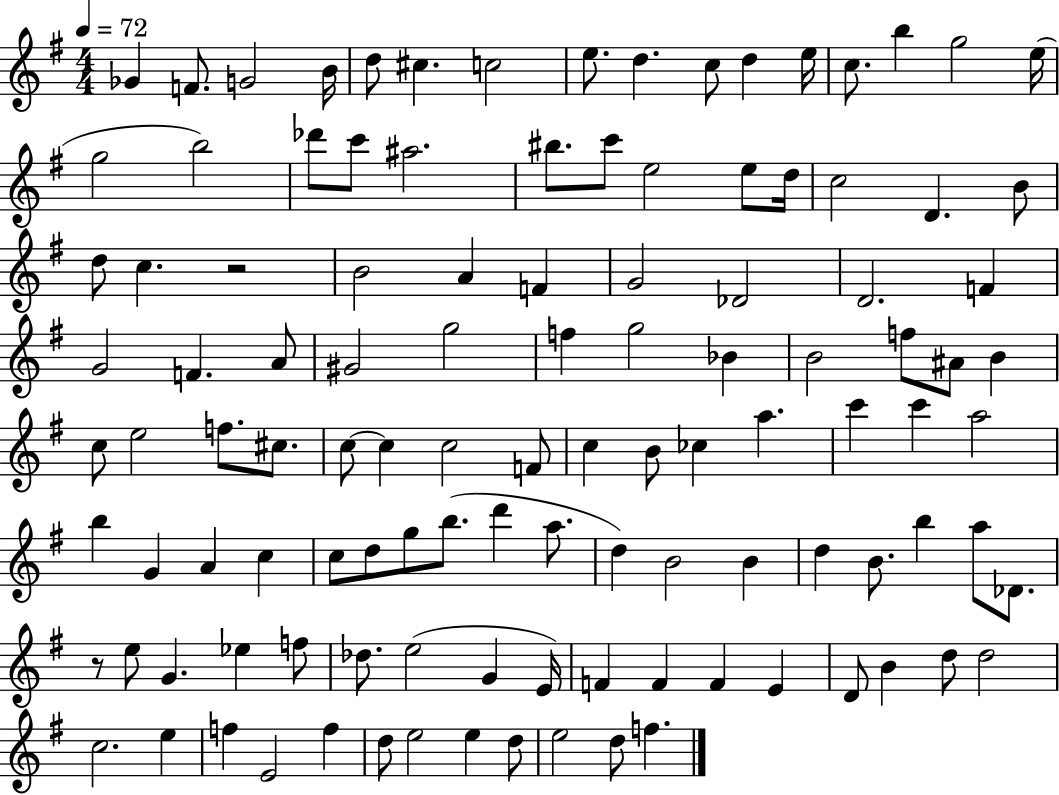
Gb4/q F4/e. G4/h B4/s D5/e C#5/q. C5/h E5/e. D5/q. C5/e D5/q E5/s C5/e. B5/q G5/h E5/s G5/h B5/h Db6/e C6/e A#5/h. B#5/e. C6/e E5/h E5/e D5/s C5/h D4/q. B4/e D5/e C5/q. R/h B4/h A4/q F4/q G4/h Db4/h D4/h. F4/q G4/h F4/q. A4/e G#4/h G5/h F5/q G5/h Bb4/q B4/h F5/e A#4/e B4/q C5/e E5/h F5/e. C#5/e. C5/e C5/q C5/h F4/e C5/q B4/e Cb5/q A5/q. C6/q C6/q A5/h B5/q G4/q A4/q C5/q C5/e D5/e G5/e B5/e. D6/q A5/e. D5/q B4/h B4/q D5/q B4/e. B5/q A5/e Db4/e. R/e E5/e G4/q. Eb5/q F5/e Db5/e. E5/h G4/q E4/s F4/q F4/q F4/q E4/q D4/e B4/q D5/e D5/h C5/h. E5/q F5/q E4/h F5/q D5/e E5/h E5/q D5/e E5/h D5/e F5/q.